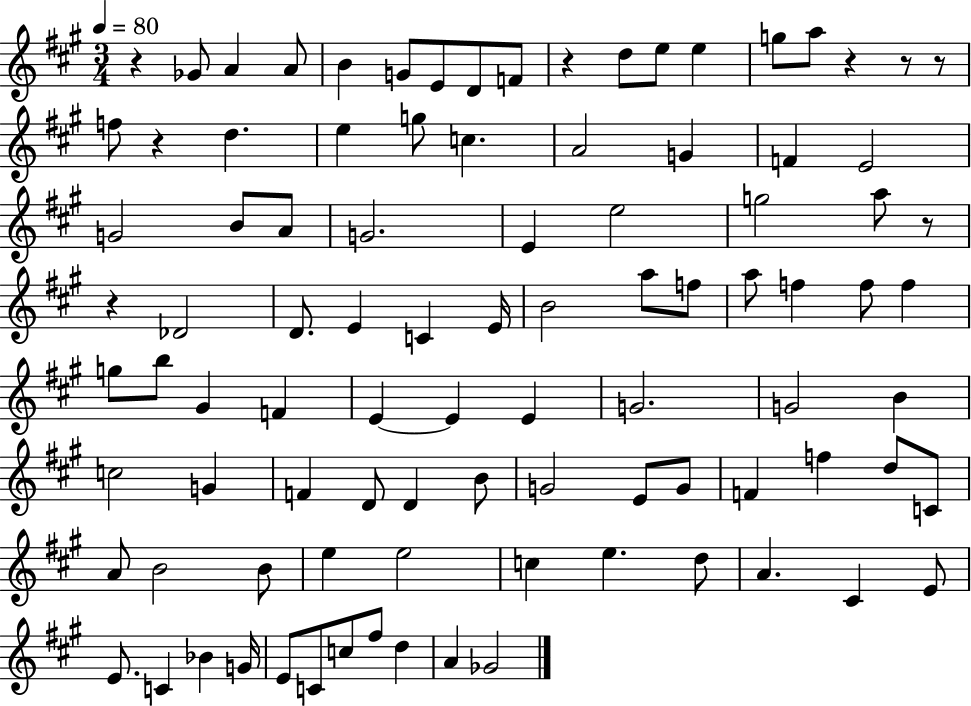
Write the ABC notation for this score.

X:1
T:
M:3/4
L:1/8
Q:1/4=80
K:A
z2 _G A2 A | B2 =G E D =F | z2 d e e2 | =g a z2 z z |
=f z2 d3 | e2 =g =c3 | A4 =G2 | =F2 E4 |
=G4 B A | =G6 | E2 e4 | =g4 a z |
z2 _D4 | D3/2 E2 =C2 E/2 | B4 a =f | a =f2 =f =f2 |
=g b ^G2 =F2 | E2- E2 E2 | =G6 | =G4 B2 |
=c4 =G2 | =F2 D D2 B | =G4 E =G | =F2 =f2 d =C |
A B4 B | e2 e4 | =c2 e3 d | A3 C2 E |
E3/2 =C2 _B2 =G/2 | E =C =c f d2 | A2 _G4 |]